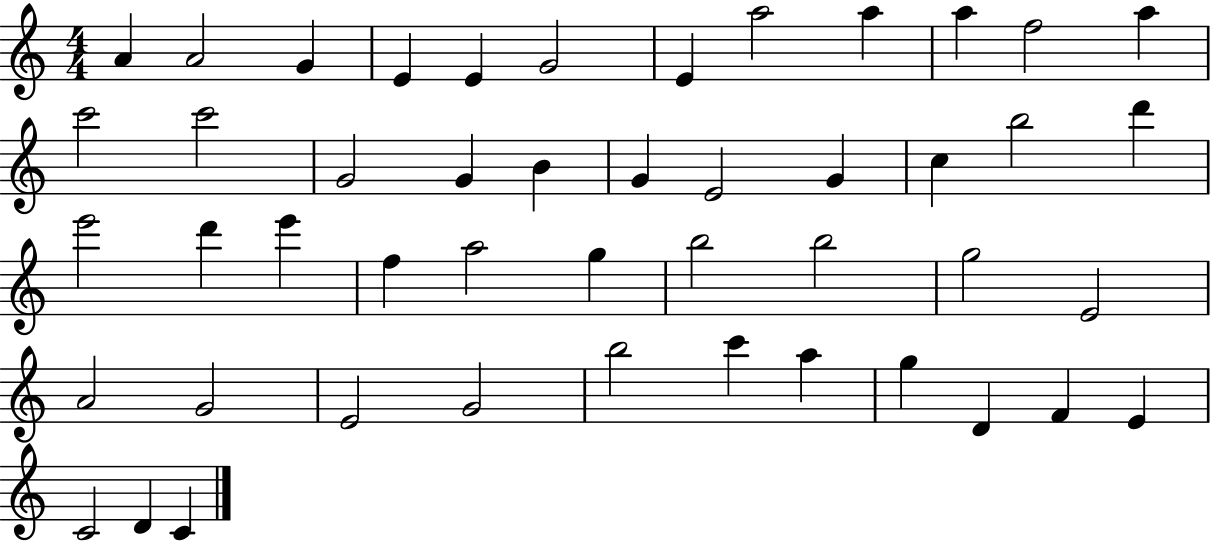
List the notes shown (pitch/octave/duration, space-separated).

A4/q A4/h G4/q E4/q E4/q G4/h E4/q A5/h A5/q A5/q F5/h A5/q C6/h C6/h G4/h G4/q B4/q G4/q E4/h G4/q C5/q B5/h D6/q E6/h D6/q E6/q F5/q A5/h G5/q B5/h B5/h G5/h E4/h A4/h G4/h E4/h G4/h B5/h C6/q A5/q G5/q D4/q F4/q E4/q C4/h D4/q C4/q